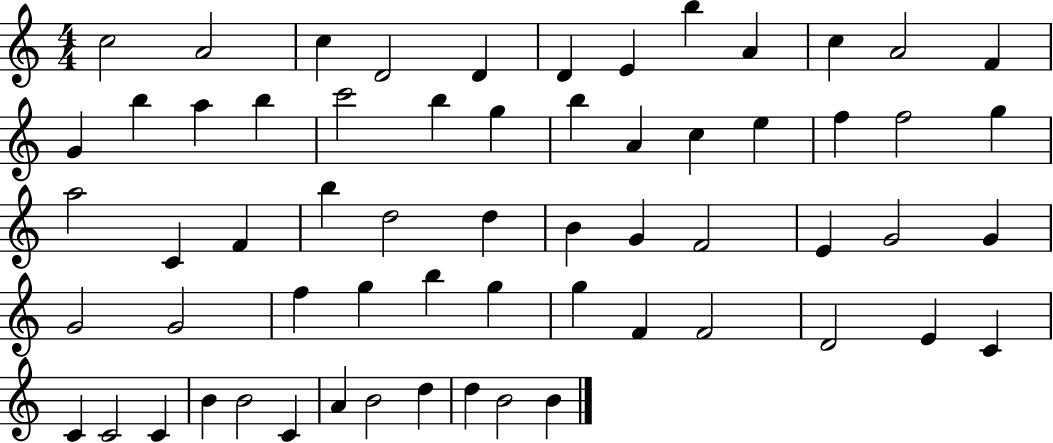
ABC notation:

X:1
T:
M:4/4
L:1/8
K:C
c4 A4 | c2 D4 D2 | D2 E2 b2 A2 | c2 A4 F2 |
G2 b2 a2 b2 | c'4 b2 g2 | b2 A2 c2 e2 | f2 f4 g2 |
a4 C2 F2 | b2 d4 d2 | B2 G2 F4 | E2 G4 G2 |
G4 G4 | f2 g2 b2 g2 | g2 F2 F4 | D4 E2 C2 |
C2 C4 C2 | B2 B4 C2 | A2 B4 d2 | d2 B4 B2 |]